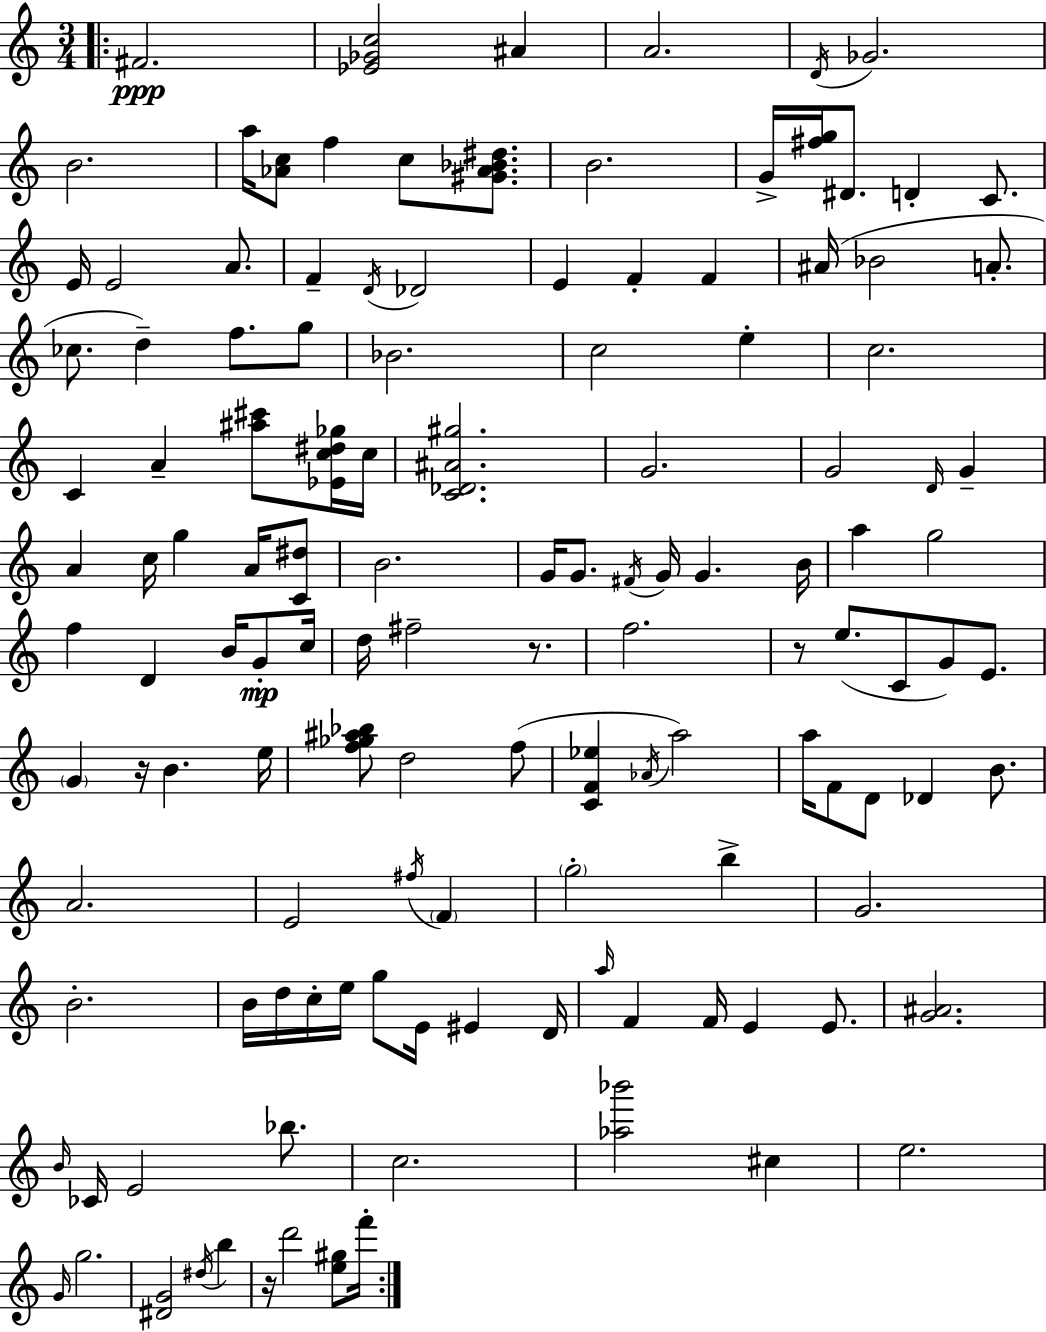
{
  \clef treble
  \numericTimeSignature
  \time 3/4
  \key c \major
  \repeat volta 2 { \bar ".|:" fis'2.\ppp | <ees' ges' c''>2 ais'4 | a'2. | \acciaccatura { d'16 } ges'2. | \break b'2. | a''16 <aes' c''>8 f''4 c''8 <gis' aes' bes' dis''>8. | b'2. | g'16-> <fis'' g''>16 dis'8. d'4-. c'8. | \break e'16 e'2 a'8. | f'4-- \acciaccatura { d'16 } des'2 | e'4 f'4-. f'4 | ais'16( bes'2 a'8.-. | \break ces''8. d''4--) f''8. g''8 | bes'2. | c''2 e''4-. | c''2. | \break c'4 a'4-- <ais'' cis'''>8 <ees' c'' dis'' ges''>16 c''16 | <c' des' ais' gis''>2. | g'2. | g'2 \grace { d'16 } g'4-- | \break a'4 c''16 g''4 a'16 <c' dis''>8 | b'2. | g'16 g'8. \acciaccatura { fis'16 } g'16 g'4. b'16 | a''4 g''2 | \break f''4 d'4 b'16 g'8-.\mp c''16 | d''16 fis''2-- r8. | f''2. | r8 e''8.( c'8 g'8) e'8. | \break \parenthesize g'4 r16 b'4. e''16 | <f'' ges'' ais'' bes''>8 d''2 f''8( | <c' f' ees''>4 \acciaccatura { aes'16 }) a''2 | a''16 f'8 d'8 des'4 b'8. | \break a'2. | e'2 \acciaccatura { fis''16 } \parenthesize f'4 | \parenthesize g''2-. b''4-> | g'2. | \break b'2.-. | b'16 d''16 c''16-. e''16 g''8 e'16 eis'4 d'16 | \grace { a''16 } f'4 f'16 e'4 e'8. | <g' ais'>2. | \break \grace { b'16 } ces'16 e'2 bes''8. | c''2. | <aes'' bes'''>2 cis''4 | e''2. | \break \grace { g'16 } g''2. | <dis' g'>2 \acciaccatura { dis''16 } b''4 | r16 d'''2 <e'' gis''>8 f'''16-. | }
}